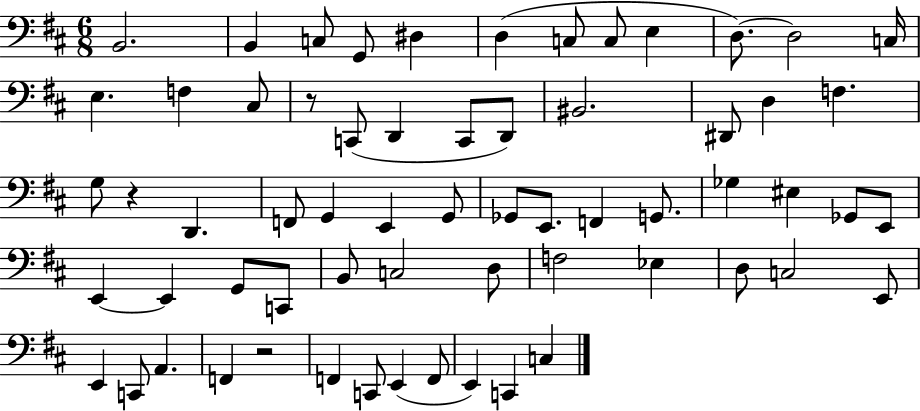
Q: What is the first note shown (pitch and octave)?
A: B2